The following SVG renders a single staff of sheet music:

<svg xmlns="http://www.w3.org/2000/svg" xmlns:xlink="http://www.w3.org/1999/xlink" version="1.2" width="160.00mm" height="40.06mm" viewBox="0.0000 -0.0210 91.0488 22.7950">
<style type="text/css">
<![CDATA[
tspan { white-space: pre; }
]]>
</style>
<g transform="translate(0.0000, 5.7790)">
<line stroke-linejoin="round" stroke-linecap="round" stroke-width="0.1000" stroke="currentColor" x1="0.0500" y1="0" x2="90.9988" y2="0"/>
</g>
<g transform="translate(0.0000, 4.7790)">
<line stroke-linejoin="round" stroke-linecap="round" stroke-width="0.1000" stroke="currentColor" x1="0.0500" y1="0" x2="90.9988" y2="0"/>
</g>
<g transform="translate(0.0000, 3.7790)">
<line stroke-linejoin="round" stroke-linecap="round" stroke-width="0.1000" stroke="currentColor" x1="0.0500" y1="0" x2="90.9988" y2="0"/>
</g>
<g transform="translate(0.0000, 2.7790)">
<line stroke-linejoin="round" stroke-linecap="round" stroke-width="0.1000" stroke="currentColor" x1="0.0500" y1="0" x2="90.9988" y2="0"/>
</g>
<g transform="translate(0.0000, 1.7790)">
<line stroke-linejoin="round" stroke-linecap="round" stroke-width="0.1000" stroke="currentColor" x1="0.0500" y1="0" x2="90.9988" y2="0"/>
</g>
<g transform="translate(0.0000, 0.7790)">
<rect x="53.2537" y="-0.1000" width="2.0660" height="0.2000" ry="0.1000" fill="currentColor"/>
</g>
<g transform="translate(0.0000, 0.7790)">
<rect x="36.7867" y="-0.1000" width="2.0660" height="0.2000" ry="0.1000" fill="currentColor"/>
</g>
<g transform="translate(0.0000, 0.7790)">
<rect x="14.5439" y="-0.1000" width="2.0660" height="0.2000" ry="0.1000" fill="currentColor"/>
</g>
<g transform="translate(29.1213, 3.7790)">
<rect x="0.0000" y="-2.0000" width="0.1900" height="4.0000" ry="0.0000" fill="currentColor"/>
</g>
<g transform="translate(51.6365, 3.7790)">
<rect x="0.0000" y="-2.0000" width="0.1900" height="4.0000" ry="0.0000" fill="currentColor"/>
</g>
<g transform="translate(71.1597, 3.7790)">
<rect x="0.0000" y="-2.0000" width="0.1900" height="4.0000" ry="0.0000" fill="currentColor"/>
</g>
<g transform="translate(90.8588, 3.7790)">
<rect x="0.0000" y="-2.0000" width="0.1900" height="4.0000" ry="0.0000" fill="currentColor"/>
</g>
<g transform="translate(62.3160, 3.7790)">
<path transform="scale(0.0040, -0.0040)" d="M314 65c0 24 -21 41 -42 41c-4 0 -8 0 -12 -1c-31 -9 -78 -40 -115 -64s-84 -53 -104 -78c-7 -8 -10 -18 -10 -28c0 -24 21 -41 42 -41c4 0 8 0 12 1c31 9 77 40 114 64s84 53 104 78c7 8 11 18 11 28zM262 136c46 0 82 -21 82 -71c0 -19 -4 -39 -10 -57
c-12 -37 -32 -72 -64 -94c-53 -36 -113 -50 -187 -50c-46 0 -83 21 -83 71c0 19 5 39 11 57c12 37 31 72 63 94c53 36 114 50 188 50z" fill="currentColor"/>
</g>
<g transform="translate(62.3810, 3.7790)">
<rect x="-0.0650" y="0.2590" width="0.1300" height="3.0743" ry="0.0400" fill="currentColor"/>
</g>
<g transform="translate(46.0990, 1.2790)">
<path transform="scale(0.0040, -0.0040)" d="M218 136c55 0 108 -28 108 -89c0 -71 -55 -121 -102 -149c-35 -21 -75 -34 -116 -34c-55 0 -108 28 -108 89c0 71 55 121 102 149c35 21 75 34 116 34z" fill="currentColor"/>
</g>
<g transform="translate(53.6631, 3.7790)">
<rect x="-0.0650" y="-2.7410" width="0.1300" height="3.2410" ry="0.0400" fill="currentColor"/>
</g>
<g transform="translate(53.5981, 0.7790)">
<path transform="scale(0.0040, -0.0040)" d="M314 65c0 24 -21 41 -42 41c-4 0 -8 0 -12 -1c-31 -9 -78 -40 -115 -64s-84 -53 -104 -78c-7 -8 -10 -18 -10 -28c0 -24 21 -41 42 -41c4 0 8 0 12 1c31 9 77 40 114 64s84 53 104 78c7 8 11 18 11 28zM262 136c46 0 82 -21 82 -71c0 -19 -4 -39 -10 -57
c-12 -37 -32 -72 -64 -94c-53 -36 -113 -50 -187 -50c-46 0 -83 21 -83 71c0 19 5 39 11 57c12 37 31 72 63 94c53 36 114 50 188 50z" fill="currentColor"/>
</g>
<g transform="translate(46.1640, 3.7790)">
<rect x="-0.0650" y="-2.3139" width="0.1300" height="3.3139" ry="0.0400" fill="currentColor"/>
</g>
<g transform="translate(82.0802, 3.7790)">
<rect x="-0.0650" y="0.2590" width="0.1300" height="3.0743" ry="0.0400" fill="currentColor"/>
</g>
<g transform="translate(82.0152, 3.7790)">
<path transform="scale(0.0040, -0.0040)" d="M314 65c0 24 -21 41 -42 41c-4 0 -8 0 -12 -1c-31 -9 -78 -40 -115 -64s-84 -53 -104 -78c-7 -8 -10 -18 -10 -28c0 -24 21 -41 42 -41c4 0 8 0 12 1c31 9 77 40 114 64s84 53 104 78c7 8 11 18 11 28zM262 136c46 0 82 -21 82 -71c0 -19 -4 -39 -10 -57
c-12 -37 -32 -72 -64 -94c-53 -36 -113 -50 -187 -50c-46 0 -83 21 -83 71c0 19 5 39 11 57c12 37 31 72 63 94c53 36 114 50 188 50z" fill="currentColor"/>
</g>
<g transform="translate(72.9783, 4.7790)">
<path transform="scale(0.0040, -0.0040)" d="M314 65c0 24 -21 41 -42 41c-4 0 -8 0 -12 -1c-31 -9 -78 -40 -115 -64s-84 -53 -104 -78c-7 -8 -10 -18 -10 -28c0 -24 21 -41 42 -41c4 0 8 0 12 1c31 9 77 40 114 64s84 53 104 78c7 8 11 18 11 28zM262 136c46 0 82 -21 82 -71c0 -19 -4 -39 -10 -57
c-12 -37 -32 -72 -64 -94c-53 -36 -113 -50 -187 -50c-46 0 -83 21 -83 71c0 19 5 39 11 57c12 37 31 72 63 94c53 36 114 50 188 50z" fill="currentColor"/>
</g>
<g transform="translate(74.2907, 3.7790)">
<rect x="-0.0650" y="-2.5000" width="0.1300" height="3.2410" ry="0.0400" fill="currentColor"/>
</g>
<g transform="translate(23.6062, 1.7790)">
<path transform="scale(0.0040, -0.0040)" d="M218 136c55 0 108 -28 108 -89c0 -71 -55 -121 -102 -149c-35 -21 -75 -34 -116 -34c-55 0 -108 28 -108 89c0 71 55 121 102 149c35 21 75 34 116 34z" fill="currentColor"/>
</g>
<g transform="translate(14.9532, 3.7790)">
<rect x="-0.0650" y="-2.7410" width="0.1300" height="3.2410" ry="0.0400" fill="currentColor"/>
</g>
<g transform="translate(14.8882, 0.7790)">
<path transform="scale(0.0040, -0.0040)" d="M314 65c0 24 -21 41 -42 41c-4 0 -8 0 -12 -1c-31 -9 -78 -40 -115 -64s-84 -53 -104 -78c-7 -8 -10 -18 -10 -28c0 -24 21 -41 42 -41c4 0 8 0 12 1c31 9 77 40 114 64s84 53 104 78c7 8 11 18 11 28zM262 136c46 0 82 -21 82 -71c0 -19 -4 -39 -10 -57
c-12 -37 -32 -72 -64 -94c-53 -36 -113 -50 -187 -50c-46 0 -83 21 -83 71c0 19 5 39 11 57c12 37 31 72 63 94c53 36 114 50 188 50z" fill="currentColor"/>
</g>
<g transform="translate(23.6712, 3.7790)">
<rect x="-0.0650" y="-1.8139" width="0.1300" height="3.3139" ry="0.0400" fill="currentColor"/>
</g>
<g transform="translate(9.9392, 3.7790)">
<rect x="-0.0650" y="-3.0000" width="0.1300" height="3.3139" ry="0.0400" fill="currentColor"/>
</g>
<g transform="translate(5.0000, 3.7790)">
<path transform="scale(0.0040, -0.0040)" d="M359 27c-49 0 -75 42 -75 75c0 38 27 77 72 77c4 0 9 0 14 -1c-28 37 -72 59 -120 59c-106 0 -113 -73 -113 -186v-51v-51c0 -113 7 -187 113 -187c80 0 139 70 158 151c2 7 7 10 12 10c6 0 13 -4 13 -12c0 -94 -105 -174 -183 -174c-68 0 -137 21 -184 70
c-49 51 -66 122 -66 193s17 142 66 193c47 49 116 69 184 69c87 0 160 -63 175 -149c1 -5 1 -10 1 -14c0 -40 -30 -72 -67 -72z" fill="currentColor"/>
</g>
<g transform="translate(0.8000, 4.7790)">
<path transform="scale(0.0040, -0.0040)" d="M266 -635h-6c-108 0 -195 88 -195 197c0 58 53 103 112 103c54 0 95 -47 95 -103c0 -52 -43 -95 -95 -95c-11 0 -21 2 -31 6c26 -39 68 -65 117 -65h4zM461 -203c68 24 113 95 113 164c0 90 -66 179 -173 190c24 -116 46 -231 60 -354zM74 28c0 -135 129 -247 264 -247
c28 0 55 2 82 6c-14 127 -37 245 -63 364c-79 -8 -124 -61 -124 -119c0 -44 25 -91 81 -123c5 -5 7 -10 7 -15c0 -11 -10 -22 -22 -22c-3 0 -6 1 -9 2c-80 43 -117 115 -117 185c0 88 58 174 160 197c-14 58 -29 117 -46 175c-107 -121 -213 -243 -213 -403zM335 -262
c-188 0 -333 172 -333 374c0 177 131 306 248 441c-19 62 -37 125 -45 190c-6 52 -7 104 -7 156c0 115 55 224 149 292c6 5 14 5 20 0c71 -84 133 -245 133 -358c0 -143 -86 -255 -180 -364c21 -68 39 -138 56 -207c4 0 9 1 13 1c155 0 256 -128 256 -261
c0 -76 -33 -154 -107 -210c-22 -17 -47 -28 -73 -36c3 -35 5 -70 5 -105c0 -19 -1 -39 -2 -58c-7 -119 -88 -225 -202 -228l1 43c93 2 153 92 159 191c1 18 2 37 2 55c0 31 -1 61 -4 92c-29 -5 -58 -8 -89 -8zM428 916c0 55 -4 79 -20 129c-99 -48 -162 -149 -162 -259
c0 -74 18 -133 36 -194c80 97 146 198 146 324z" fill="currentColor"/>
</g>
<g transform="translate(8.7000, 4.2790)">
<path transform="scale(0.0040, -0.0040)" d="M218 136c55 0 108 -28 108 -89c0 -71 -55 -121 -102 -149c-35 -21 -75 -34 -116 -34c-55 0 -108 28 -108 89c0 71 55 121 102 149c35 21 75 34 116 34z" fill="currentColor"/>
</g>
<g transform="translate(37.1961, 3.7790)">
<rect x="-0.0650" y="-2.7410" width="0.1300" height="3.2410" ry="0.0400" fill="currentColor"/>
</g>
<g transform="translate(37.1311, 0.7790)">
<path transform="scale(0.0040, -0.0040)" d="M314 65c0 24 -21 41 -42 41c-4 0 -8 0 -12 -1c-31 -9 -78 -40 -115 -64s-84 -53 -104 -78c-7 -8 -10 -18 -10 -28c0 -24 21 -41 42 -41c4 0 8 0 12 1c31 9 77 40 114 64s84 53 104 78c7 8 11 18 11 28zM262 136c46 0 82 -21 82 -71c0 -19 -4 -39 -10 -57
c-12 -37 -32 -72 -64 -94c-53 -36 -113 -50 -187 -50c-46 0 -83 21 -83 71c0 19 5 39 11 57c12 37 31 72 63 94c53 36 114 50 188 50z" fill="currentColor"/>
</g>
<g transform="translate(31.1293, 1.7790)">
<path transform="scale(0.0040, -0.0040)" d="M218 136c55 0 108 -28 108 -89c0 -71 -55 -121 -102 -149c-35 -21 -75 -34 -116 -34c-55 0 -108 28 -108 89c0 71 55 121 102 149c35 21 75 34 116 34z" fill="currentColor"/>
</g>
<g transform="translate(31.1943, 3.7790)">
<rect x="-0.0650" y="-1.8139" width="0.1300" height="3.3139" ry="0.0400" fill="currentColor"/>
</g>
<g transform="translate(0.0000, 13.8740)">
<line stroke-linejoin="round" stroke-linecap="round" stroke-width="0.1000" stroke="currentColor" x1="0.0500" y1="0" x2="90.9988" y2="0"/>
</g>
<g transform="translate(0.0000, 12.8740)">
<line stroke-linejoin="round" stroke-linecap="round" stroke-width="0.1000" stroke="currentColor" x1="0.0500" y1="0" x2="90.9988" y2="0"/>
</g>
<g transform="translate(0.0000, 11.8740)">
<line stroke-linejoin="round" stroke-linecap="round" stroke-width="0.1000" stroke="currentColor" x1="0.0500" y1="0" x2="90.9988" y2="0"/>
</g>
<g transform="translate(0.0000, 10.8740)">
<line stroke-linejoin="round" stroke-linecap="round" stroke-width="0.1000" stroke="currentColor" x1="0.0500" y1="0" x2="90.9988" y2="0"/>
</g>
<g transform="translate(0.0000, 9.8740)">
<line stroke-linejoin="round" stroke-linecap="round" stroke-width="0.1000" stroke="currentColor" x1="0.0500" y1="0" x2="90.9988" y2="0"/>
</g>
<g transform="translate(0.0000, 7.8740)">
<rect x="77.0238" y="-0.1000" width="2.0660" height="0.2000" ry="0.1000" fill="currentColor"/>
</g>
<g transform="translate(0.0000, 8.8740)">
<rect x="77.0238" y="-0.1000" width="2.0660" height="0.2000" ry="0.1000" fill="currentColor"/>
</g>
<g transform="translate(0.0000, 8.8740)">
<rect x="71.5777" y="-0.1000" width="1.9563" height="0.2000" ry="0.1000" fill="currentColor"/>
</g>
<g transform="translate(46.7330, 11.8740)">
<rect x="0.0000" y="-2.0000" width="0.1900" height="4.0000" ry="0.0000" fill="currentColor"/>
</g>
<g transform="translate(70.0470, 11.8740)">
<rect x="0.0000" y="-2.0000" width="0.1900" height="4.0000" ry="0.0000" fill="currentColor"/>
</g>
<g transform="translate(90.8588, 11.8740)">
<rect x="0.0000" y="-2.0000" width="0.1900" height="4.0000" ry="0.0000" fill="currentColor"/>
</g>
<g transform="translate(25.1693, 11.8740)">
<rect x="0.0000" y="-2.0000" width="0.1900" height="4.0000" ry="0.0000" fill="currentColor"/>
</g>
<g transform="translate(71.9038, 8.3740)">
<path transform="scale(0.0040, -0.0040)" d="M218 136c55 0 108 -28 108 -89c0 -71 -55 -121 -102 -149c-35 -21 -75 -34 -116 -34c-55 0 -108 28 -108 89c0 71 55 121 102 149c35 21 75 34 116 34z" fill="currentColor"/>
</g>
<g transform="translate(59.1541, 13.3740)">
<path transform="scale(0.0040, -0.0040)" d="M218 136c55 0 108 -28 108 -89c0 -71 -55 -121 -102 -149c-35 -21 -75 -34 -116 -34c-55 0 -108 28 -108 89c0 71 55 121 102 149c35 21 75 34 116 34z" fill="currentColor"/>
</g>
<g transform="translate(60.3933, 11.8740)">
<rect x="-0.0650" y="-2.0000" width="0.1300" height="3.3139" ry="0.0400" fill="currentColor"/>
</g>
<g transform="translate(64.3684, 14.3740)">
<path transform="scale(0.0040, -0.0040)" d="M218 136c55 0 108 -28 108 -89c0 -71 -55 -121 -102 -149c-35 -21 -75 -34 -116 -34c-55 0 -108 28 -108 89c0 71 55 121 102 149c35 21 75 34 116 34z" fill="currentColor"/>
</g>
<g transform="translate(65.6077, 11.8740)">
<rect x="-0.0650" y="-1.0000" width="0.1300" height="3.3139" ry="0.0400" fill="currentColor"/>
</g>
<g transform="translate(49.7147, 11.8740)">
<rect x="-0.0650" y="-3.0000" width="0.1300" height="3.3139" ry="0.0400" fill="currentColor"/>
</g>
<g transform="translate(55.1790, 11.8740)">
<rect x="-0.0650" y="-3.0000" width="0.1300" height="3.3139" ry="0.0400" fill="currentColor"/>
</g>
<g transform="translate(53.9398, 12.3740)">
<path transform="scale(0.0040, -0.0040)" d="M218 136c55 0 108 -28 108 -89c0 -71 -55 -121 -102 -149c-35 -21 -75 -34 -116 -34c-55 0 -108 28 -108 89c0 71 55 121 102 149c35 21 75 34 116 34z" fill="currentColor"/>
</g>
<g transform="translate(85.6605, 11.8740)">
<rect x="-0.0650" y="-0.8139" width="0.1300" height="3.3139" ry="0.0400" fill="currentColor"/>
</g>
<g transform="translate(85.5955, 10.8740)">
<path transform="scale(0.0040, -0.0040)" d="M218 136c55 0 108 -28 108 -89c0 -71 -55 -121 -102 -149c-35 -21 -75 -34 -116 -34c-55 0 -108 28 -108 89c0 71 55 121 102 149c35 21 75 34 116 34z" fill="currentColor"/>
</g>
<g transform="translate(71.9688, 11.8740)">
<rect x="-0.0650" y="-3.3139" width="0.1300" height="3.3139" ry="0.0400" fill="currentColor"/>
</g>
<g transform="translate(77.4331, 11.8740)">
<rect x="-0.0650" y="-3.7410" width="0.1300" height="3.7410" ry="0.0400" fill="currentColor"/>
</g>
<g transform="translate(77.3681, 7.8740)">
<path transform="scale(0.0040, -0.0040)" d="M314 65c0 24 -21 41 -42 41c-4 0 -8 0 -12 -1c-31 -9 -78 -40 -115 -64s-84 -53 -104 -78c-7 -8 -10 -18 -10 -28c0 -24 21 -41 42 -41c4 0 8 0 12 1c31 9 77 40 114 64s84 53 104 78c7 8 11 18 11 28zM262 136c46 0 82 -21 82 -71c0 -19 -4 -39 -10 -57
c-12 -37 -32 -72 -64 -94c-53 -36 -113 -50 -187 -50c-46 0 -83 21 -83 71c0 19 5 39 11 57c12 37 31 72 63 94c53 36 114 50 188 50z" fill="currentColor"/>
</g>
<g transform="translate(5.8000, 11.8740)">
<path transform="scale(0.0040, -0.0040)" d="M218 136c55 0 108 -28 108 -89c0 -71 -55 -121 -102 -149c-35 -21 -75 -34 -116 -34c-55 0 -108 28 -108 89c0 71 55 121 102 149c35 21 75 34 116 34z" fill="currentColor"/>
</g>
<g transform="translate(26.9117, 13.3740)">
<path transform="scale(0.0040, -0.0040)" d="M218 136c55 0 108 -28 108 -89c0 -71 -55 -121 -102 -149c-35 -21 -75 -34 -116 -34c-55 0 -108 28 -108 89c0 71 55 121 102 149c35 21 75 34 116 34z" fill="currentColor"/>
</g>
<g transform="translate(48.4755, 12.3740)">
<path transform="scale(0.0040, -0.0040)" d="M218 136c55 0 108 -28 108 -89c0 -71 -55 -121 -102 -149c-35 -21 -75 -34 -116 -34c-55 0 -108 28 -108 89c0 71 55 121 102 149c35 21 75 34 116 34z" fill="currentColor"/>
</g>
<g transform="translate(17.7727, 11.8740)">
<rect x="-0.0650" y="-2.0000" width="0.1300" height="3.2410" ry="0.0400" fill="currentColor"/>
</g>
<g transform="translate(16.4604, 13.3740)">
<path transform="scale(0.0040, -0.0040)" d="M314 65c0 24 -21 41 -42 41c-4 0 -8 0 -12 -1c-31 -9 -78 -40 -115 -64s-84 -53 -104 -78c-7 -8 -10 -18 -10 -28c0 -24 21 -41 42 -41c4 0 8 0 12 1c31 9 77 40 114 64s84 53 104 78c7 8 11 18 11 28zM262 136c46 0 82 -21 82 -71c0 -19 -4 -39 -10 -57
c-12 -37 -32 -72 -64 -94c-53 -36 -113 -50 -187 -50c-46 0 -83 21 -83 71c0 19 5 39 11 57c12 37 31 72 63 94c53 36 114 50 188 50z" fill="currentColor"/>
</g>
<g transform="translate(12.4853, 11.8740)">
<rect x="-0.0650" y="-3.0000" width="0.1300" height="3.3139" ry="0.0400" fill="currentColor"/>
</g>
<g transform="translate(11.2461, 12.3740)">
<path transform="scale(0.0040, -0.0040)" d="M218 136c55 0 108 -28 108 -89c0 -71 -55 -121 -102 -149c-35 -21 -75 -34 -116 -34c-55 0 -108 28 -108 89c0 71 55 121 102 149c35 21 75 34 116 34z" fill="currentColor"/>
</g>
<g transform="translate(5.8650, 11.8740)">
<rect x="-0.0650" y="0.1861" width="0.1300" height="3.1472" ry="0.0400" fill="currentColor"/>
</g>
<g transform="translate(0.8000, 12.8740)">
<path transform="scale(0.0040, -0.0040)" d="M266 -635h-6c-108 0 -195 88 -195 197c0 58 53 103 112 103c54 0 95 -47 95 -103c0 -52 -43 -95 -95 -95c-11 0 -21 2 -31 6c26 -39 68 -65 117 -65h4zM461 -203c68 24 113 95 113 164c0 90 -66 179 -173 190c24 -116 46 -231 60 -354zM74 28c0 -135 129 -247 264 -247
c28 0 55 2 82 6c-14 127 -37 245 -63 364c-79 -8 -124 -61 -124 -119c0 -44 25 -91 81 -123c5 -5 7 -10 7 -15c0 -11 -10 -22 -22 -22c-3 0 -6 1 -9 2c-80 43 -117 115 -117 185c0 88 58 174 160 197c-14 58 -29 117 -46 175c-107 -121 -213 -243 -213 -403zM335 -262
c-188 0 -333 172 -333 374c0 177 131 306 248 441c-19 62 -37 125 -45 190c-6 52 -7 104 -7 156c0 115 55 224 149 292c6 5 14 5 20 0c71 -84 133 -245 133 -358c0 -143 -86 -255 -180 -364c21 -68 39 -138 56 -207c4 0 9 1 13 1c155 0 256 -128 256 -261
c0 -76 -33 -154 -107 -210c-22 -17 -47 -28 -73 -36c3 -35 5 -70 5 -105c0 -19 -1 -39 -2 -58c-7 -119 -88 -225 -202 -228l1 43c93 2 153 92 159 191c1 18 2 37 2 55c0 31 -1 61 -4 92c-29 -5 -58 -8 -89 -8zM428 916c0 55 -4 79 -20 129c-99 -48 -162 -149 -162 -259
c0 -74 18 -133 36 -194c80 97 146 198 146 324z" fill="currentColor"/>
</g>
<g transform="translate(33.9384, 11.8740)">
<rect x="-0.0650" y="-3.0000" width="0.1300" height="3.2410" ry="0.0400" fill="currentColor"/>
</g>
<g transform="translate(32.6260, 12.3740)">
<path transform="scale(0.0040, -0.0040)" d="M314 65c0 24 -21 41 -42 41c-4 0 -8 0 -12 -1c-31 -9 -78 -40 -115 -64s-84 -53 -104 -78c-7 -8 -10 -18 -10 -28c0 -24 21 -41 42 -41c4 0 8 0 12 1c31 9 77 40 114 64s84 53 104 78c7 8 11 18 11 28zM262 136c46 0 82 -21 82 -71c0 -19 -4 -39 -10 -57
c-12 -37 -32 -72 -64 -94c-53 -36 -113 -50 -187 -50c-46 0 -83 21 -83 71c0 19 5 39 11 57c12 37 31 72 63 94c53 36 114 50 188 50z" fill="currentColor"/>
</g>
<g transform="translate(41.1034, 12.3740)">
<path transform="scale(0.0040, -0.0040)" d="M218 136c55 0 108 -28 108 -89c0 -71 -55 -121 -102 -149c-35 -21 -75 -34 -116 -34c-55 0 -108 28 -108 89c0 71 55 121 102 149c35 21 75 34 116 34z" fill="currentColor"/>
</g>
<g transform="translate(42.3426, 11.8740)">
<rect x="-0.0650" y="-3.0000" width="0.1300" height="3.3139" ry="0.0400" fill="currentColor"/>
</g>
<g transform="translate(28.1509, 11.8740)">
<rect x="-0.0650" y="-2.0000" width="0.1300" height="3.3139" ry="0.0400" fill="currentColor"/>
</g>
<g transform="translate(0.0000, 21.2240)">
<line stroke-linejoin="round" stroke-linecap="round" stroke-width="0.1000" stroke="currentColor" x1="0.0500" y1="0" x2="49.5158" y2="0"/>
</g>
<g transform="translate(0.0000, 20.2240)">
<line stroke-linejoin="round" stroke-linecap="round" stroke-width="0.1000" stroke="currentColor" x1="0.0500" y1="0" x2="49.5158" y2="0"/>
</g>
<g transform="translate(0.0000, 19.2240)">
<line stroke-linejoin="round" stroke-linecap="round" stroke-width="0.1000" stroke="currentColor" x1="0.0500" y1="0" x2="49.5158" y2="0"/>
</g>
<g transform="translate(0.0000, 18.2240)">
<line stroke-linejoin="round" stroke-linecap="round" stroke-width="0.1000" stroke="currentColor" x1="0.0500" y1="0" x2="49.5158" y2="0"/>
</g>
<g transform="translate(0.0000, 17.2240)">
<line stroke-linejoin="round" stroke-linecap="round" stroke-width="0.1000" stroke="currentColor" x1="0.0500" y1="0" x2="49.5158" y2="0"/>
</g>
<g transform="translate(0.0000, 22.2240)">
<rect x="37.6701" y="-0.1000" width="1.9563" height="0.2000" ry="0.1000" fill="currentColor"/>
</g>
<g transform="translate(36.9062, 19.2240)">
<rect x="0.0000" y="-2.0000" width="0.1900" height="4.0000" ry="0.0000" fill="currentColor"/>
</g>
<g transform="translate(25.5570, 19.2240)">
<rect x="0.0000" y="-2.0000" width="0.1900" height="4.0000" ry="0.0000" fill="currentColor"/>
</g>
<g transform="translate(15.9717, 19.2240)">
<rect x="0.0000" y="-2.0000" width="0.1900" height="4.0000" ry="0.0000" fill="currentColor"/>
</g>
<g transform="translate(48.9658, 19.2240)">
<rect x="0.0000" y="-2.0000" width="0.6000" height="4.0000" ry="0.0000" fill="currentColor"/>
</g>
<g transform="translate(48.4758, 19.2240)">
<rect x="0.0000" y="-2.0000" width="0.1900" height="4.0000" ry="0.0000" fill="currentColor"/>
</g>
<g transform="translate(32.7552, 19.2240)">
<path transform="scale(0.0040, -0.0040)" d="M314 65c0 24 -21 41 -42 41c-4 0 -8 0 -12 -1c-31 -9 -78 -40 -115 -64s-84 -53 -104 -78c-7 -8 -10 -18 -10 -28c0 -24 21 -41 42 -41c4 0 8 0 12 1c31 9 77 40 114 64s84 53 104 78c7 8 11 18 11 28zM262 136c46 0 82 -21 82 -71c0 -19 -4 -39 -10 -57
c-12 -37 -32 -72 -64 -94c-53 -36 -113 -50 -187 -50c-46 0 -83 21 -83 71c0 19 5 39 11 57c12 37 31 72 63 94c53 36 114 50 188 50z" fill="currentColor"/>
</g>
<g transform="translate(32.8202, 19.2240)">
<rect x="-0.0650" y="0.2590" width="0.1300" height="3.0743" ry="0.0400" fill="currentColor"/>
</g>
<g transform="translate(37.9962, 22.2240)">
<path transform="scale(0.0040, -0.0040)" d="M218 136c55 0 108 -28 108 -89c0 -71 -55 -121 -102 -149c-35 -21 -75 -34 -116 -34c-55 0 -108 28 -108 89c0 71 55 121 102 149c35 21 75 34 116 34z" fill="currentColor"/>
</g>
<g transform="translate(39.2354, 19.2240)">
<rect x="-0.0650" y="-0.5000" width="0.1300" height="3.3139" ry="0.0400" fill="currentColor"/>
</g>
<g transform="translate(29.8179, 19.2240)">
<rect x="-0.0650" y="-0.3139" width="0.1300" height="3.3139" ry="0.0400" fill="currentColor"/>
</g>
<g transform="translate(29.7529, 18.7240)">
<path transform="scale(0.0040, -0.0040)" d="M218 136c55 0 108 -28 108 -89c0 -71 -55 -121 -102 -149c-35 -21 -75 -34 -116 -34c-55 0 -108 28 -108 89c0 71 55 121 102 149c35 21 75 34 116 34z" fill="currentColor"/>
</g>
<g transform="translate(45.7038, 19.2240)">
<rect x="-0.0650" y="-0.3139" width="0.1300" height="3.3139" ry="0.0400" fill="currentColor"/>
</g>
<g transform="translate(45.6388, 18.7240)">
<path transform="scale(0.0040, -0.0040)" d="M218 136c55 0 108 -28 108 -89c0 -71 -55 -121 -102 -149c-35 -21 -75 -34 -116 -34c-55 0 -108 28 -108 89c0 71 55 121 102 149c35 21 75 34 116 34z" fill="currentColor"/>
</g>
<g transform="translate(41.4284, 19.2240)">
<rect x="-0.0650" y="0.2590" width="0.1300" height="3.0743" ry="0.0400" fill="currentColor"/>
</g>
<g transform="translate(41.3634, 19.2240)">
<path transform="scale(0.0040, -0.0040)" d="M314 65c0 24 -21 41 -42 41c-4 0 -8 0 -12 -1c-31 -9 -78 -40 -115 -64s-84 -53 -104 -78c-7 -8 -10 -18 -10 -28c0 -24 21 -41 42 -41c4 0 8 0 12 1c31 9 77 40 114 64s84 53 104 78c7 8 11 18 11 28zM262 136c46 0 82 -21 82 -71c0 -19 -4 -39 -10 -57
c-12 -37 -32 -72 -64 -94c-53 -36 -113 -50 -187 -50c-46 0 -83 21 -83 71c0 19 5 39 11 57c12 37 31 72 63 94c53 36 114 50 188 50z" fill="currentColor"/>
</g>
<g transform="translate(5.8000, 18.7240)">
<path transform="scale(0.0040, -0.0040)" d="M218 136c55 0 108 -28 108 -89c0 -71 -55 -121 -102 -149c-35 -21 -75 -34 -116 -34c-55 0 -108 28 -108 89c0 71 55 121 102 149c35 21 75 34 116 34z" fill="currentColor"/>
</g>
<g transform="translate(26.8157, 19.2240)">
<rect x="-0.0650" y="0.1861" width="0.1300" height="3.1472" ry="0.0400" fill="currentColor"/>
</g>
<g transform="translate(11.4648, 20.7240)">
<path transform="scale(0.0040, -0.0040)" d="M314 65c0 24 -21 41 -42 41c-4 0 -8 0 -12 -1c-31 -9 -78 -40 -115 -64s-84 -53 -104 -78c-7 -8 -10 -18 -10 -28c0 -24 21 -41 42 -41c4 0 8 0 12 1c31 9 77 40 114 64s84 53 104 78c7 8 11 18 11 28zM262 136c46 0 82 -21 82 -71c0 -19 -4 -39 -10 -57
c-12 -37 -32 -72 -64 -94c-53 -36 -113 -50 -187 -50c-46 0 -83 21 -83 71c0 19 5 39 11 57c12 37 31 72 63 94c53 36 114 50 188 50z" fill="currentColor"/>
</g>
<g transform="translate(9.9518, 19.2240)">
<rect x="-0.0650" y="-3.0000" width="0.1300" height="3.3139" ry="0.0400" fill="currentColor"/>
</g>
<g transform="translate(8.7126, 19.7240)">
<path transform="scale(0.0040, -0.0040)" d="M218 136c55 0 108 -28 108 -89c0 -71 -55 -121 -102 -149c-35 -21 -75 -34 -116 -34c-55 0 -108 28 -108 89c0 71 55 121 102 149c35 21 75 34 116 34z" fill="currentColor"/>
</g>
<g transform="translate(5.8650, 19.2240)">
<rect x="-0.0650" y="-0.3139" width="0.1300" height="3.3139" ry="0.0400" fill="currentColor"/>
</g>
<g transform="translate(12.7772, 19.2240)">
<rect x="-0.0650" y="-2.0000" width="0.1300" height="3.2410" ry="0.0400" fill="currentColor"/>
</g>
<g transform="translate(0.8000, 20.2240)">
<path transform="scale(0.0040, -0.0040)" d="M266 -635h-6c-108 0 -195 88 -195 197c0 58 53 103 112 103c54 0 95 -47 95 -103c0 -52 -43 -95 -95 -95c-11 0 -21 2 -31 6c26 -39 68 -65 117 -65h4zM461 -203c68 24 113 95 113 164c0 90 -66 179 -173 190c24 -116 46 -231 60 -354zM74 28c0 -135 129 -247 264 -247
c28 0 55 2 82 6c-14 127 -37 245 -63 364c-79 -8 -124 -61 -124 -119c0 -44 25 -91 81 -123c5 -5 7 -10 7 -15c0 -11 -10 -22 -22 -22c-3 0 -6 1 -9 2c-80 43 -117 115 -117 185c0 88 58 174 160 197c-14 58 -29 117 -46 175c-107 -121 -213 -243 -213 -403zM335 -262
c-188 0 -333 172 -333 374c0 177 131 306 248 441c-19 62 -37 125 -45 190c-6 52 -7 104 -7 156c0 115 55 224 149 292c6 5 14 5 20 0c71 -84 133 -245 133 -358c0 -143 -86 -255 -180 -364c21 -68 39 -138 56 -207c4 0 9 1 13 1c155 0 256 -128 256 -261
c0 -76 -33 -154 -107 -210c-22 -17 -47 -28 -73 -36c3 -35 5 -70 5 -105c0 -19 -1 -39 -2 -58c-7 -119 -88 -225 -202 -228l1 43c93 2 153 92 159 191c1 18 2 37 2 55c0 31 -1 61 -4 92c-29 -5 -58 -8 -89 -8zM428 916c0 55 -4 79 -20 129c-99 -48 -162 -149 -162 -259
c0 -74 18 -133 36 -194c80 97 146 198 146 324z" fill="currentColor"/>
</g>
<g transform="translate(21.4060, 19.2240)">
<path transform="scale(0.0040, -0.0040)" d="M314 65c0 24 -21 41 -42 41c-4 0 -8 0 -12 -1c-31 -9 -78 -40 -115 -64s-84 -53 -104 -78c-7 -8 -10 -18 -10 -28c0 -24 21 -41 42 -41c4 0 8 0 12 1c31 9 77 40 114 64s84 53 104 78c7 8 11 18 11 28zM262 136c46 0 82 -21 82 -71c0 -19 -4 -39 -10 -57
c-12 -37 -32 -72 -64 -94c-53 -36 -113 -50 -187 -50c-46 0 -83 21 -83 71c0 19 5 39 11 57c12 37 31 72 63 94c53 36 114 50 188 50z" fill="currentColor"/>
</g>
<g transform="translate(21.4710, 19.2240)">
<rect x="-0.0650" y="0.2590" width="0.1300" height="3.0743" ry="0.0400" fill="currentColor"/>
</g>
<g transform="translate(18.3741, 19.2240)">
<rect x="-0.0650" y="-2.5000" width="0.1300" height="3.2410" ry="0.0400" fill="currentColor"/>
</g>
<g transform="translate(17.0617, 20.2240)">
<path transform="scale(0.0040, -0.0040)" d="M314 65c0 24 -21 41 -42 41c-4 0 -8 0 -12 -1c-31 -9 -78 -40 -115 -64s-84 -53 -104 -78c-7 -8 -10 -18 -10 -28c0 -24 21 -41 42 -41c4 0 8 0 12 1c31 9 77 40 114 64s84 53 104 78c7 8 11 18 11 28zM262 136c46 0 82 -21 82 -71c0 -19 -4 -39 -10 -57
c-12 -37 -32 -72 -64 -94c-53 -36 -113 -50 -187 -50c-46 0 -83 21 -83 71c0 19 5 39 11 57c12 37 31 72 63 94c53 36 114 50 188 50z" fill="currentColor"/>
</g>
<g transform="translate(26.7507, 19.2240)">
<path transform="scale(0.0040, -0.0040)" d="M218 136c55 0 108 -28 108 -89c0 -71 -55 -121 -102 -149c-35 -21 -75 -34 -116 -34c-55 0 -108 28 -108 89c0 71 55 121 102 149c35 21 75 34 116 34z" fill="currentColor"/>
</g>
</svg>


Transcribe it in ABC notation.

X:1
T:
M:C
L:1/8
K:C
A2 a4 f2 | f2 a4 g2 | a4 B4 | G4 B4 |
B2 A2 F4 | F2 A4 A2 | A2 A2 F2 D2 | b2 c'4 d2 |
c2 A2 F4 | G4 B4 | B2 c2 B4 | C2 B4 c2 |]